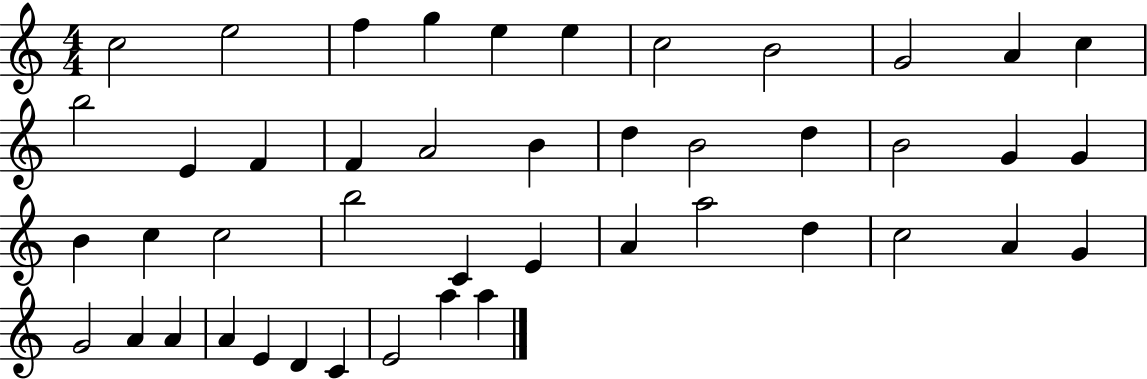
{
  \clef treble
  \numericTimeSignature
  \time 4/4
  \key c \major
  c''2 e''2 | f''4 g''4 e''4 e''4 | c''2 b'2 | g'2 a'4 c''4 | \break b''2 e'4 f'4 | f'4 a'2 b'4 | d''4 b'2 d''4 | b'2 g'4 g'4 | \break b'4 c''4 c''2 | b''2 c'4 e'4 | a'4 a''2 d''4 | c''2 a'4 g'4 | \break g'2 a'4 a'4 | a'4 e'4 d'4 c'4 | e'2 a''4 a''4 | \bar "|."
}